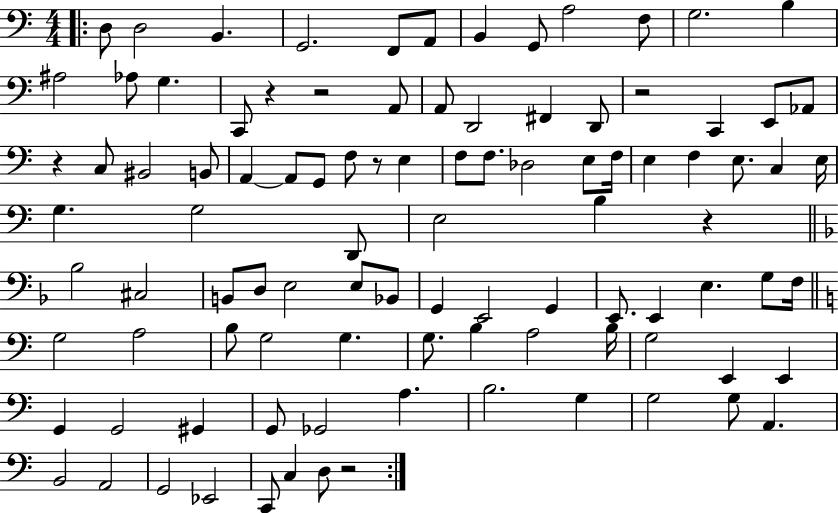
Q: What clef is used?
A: bass